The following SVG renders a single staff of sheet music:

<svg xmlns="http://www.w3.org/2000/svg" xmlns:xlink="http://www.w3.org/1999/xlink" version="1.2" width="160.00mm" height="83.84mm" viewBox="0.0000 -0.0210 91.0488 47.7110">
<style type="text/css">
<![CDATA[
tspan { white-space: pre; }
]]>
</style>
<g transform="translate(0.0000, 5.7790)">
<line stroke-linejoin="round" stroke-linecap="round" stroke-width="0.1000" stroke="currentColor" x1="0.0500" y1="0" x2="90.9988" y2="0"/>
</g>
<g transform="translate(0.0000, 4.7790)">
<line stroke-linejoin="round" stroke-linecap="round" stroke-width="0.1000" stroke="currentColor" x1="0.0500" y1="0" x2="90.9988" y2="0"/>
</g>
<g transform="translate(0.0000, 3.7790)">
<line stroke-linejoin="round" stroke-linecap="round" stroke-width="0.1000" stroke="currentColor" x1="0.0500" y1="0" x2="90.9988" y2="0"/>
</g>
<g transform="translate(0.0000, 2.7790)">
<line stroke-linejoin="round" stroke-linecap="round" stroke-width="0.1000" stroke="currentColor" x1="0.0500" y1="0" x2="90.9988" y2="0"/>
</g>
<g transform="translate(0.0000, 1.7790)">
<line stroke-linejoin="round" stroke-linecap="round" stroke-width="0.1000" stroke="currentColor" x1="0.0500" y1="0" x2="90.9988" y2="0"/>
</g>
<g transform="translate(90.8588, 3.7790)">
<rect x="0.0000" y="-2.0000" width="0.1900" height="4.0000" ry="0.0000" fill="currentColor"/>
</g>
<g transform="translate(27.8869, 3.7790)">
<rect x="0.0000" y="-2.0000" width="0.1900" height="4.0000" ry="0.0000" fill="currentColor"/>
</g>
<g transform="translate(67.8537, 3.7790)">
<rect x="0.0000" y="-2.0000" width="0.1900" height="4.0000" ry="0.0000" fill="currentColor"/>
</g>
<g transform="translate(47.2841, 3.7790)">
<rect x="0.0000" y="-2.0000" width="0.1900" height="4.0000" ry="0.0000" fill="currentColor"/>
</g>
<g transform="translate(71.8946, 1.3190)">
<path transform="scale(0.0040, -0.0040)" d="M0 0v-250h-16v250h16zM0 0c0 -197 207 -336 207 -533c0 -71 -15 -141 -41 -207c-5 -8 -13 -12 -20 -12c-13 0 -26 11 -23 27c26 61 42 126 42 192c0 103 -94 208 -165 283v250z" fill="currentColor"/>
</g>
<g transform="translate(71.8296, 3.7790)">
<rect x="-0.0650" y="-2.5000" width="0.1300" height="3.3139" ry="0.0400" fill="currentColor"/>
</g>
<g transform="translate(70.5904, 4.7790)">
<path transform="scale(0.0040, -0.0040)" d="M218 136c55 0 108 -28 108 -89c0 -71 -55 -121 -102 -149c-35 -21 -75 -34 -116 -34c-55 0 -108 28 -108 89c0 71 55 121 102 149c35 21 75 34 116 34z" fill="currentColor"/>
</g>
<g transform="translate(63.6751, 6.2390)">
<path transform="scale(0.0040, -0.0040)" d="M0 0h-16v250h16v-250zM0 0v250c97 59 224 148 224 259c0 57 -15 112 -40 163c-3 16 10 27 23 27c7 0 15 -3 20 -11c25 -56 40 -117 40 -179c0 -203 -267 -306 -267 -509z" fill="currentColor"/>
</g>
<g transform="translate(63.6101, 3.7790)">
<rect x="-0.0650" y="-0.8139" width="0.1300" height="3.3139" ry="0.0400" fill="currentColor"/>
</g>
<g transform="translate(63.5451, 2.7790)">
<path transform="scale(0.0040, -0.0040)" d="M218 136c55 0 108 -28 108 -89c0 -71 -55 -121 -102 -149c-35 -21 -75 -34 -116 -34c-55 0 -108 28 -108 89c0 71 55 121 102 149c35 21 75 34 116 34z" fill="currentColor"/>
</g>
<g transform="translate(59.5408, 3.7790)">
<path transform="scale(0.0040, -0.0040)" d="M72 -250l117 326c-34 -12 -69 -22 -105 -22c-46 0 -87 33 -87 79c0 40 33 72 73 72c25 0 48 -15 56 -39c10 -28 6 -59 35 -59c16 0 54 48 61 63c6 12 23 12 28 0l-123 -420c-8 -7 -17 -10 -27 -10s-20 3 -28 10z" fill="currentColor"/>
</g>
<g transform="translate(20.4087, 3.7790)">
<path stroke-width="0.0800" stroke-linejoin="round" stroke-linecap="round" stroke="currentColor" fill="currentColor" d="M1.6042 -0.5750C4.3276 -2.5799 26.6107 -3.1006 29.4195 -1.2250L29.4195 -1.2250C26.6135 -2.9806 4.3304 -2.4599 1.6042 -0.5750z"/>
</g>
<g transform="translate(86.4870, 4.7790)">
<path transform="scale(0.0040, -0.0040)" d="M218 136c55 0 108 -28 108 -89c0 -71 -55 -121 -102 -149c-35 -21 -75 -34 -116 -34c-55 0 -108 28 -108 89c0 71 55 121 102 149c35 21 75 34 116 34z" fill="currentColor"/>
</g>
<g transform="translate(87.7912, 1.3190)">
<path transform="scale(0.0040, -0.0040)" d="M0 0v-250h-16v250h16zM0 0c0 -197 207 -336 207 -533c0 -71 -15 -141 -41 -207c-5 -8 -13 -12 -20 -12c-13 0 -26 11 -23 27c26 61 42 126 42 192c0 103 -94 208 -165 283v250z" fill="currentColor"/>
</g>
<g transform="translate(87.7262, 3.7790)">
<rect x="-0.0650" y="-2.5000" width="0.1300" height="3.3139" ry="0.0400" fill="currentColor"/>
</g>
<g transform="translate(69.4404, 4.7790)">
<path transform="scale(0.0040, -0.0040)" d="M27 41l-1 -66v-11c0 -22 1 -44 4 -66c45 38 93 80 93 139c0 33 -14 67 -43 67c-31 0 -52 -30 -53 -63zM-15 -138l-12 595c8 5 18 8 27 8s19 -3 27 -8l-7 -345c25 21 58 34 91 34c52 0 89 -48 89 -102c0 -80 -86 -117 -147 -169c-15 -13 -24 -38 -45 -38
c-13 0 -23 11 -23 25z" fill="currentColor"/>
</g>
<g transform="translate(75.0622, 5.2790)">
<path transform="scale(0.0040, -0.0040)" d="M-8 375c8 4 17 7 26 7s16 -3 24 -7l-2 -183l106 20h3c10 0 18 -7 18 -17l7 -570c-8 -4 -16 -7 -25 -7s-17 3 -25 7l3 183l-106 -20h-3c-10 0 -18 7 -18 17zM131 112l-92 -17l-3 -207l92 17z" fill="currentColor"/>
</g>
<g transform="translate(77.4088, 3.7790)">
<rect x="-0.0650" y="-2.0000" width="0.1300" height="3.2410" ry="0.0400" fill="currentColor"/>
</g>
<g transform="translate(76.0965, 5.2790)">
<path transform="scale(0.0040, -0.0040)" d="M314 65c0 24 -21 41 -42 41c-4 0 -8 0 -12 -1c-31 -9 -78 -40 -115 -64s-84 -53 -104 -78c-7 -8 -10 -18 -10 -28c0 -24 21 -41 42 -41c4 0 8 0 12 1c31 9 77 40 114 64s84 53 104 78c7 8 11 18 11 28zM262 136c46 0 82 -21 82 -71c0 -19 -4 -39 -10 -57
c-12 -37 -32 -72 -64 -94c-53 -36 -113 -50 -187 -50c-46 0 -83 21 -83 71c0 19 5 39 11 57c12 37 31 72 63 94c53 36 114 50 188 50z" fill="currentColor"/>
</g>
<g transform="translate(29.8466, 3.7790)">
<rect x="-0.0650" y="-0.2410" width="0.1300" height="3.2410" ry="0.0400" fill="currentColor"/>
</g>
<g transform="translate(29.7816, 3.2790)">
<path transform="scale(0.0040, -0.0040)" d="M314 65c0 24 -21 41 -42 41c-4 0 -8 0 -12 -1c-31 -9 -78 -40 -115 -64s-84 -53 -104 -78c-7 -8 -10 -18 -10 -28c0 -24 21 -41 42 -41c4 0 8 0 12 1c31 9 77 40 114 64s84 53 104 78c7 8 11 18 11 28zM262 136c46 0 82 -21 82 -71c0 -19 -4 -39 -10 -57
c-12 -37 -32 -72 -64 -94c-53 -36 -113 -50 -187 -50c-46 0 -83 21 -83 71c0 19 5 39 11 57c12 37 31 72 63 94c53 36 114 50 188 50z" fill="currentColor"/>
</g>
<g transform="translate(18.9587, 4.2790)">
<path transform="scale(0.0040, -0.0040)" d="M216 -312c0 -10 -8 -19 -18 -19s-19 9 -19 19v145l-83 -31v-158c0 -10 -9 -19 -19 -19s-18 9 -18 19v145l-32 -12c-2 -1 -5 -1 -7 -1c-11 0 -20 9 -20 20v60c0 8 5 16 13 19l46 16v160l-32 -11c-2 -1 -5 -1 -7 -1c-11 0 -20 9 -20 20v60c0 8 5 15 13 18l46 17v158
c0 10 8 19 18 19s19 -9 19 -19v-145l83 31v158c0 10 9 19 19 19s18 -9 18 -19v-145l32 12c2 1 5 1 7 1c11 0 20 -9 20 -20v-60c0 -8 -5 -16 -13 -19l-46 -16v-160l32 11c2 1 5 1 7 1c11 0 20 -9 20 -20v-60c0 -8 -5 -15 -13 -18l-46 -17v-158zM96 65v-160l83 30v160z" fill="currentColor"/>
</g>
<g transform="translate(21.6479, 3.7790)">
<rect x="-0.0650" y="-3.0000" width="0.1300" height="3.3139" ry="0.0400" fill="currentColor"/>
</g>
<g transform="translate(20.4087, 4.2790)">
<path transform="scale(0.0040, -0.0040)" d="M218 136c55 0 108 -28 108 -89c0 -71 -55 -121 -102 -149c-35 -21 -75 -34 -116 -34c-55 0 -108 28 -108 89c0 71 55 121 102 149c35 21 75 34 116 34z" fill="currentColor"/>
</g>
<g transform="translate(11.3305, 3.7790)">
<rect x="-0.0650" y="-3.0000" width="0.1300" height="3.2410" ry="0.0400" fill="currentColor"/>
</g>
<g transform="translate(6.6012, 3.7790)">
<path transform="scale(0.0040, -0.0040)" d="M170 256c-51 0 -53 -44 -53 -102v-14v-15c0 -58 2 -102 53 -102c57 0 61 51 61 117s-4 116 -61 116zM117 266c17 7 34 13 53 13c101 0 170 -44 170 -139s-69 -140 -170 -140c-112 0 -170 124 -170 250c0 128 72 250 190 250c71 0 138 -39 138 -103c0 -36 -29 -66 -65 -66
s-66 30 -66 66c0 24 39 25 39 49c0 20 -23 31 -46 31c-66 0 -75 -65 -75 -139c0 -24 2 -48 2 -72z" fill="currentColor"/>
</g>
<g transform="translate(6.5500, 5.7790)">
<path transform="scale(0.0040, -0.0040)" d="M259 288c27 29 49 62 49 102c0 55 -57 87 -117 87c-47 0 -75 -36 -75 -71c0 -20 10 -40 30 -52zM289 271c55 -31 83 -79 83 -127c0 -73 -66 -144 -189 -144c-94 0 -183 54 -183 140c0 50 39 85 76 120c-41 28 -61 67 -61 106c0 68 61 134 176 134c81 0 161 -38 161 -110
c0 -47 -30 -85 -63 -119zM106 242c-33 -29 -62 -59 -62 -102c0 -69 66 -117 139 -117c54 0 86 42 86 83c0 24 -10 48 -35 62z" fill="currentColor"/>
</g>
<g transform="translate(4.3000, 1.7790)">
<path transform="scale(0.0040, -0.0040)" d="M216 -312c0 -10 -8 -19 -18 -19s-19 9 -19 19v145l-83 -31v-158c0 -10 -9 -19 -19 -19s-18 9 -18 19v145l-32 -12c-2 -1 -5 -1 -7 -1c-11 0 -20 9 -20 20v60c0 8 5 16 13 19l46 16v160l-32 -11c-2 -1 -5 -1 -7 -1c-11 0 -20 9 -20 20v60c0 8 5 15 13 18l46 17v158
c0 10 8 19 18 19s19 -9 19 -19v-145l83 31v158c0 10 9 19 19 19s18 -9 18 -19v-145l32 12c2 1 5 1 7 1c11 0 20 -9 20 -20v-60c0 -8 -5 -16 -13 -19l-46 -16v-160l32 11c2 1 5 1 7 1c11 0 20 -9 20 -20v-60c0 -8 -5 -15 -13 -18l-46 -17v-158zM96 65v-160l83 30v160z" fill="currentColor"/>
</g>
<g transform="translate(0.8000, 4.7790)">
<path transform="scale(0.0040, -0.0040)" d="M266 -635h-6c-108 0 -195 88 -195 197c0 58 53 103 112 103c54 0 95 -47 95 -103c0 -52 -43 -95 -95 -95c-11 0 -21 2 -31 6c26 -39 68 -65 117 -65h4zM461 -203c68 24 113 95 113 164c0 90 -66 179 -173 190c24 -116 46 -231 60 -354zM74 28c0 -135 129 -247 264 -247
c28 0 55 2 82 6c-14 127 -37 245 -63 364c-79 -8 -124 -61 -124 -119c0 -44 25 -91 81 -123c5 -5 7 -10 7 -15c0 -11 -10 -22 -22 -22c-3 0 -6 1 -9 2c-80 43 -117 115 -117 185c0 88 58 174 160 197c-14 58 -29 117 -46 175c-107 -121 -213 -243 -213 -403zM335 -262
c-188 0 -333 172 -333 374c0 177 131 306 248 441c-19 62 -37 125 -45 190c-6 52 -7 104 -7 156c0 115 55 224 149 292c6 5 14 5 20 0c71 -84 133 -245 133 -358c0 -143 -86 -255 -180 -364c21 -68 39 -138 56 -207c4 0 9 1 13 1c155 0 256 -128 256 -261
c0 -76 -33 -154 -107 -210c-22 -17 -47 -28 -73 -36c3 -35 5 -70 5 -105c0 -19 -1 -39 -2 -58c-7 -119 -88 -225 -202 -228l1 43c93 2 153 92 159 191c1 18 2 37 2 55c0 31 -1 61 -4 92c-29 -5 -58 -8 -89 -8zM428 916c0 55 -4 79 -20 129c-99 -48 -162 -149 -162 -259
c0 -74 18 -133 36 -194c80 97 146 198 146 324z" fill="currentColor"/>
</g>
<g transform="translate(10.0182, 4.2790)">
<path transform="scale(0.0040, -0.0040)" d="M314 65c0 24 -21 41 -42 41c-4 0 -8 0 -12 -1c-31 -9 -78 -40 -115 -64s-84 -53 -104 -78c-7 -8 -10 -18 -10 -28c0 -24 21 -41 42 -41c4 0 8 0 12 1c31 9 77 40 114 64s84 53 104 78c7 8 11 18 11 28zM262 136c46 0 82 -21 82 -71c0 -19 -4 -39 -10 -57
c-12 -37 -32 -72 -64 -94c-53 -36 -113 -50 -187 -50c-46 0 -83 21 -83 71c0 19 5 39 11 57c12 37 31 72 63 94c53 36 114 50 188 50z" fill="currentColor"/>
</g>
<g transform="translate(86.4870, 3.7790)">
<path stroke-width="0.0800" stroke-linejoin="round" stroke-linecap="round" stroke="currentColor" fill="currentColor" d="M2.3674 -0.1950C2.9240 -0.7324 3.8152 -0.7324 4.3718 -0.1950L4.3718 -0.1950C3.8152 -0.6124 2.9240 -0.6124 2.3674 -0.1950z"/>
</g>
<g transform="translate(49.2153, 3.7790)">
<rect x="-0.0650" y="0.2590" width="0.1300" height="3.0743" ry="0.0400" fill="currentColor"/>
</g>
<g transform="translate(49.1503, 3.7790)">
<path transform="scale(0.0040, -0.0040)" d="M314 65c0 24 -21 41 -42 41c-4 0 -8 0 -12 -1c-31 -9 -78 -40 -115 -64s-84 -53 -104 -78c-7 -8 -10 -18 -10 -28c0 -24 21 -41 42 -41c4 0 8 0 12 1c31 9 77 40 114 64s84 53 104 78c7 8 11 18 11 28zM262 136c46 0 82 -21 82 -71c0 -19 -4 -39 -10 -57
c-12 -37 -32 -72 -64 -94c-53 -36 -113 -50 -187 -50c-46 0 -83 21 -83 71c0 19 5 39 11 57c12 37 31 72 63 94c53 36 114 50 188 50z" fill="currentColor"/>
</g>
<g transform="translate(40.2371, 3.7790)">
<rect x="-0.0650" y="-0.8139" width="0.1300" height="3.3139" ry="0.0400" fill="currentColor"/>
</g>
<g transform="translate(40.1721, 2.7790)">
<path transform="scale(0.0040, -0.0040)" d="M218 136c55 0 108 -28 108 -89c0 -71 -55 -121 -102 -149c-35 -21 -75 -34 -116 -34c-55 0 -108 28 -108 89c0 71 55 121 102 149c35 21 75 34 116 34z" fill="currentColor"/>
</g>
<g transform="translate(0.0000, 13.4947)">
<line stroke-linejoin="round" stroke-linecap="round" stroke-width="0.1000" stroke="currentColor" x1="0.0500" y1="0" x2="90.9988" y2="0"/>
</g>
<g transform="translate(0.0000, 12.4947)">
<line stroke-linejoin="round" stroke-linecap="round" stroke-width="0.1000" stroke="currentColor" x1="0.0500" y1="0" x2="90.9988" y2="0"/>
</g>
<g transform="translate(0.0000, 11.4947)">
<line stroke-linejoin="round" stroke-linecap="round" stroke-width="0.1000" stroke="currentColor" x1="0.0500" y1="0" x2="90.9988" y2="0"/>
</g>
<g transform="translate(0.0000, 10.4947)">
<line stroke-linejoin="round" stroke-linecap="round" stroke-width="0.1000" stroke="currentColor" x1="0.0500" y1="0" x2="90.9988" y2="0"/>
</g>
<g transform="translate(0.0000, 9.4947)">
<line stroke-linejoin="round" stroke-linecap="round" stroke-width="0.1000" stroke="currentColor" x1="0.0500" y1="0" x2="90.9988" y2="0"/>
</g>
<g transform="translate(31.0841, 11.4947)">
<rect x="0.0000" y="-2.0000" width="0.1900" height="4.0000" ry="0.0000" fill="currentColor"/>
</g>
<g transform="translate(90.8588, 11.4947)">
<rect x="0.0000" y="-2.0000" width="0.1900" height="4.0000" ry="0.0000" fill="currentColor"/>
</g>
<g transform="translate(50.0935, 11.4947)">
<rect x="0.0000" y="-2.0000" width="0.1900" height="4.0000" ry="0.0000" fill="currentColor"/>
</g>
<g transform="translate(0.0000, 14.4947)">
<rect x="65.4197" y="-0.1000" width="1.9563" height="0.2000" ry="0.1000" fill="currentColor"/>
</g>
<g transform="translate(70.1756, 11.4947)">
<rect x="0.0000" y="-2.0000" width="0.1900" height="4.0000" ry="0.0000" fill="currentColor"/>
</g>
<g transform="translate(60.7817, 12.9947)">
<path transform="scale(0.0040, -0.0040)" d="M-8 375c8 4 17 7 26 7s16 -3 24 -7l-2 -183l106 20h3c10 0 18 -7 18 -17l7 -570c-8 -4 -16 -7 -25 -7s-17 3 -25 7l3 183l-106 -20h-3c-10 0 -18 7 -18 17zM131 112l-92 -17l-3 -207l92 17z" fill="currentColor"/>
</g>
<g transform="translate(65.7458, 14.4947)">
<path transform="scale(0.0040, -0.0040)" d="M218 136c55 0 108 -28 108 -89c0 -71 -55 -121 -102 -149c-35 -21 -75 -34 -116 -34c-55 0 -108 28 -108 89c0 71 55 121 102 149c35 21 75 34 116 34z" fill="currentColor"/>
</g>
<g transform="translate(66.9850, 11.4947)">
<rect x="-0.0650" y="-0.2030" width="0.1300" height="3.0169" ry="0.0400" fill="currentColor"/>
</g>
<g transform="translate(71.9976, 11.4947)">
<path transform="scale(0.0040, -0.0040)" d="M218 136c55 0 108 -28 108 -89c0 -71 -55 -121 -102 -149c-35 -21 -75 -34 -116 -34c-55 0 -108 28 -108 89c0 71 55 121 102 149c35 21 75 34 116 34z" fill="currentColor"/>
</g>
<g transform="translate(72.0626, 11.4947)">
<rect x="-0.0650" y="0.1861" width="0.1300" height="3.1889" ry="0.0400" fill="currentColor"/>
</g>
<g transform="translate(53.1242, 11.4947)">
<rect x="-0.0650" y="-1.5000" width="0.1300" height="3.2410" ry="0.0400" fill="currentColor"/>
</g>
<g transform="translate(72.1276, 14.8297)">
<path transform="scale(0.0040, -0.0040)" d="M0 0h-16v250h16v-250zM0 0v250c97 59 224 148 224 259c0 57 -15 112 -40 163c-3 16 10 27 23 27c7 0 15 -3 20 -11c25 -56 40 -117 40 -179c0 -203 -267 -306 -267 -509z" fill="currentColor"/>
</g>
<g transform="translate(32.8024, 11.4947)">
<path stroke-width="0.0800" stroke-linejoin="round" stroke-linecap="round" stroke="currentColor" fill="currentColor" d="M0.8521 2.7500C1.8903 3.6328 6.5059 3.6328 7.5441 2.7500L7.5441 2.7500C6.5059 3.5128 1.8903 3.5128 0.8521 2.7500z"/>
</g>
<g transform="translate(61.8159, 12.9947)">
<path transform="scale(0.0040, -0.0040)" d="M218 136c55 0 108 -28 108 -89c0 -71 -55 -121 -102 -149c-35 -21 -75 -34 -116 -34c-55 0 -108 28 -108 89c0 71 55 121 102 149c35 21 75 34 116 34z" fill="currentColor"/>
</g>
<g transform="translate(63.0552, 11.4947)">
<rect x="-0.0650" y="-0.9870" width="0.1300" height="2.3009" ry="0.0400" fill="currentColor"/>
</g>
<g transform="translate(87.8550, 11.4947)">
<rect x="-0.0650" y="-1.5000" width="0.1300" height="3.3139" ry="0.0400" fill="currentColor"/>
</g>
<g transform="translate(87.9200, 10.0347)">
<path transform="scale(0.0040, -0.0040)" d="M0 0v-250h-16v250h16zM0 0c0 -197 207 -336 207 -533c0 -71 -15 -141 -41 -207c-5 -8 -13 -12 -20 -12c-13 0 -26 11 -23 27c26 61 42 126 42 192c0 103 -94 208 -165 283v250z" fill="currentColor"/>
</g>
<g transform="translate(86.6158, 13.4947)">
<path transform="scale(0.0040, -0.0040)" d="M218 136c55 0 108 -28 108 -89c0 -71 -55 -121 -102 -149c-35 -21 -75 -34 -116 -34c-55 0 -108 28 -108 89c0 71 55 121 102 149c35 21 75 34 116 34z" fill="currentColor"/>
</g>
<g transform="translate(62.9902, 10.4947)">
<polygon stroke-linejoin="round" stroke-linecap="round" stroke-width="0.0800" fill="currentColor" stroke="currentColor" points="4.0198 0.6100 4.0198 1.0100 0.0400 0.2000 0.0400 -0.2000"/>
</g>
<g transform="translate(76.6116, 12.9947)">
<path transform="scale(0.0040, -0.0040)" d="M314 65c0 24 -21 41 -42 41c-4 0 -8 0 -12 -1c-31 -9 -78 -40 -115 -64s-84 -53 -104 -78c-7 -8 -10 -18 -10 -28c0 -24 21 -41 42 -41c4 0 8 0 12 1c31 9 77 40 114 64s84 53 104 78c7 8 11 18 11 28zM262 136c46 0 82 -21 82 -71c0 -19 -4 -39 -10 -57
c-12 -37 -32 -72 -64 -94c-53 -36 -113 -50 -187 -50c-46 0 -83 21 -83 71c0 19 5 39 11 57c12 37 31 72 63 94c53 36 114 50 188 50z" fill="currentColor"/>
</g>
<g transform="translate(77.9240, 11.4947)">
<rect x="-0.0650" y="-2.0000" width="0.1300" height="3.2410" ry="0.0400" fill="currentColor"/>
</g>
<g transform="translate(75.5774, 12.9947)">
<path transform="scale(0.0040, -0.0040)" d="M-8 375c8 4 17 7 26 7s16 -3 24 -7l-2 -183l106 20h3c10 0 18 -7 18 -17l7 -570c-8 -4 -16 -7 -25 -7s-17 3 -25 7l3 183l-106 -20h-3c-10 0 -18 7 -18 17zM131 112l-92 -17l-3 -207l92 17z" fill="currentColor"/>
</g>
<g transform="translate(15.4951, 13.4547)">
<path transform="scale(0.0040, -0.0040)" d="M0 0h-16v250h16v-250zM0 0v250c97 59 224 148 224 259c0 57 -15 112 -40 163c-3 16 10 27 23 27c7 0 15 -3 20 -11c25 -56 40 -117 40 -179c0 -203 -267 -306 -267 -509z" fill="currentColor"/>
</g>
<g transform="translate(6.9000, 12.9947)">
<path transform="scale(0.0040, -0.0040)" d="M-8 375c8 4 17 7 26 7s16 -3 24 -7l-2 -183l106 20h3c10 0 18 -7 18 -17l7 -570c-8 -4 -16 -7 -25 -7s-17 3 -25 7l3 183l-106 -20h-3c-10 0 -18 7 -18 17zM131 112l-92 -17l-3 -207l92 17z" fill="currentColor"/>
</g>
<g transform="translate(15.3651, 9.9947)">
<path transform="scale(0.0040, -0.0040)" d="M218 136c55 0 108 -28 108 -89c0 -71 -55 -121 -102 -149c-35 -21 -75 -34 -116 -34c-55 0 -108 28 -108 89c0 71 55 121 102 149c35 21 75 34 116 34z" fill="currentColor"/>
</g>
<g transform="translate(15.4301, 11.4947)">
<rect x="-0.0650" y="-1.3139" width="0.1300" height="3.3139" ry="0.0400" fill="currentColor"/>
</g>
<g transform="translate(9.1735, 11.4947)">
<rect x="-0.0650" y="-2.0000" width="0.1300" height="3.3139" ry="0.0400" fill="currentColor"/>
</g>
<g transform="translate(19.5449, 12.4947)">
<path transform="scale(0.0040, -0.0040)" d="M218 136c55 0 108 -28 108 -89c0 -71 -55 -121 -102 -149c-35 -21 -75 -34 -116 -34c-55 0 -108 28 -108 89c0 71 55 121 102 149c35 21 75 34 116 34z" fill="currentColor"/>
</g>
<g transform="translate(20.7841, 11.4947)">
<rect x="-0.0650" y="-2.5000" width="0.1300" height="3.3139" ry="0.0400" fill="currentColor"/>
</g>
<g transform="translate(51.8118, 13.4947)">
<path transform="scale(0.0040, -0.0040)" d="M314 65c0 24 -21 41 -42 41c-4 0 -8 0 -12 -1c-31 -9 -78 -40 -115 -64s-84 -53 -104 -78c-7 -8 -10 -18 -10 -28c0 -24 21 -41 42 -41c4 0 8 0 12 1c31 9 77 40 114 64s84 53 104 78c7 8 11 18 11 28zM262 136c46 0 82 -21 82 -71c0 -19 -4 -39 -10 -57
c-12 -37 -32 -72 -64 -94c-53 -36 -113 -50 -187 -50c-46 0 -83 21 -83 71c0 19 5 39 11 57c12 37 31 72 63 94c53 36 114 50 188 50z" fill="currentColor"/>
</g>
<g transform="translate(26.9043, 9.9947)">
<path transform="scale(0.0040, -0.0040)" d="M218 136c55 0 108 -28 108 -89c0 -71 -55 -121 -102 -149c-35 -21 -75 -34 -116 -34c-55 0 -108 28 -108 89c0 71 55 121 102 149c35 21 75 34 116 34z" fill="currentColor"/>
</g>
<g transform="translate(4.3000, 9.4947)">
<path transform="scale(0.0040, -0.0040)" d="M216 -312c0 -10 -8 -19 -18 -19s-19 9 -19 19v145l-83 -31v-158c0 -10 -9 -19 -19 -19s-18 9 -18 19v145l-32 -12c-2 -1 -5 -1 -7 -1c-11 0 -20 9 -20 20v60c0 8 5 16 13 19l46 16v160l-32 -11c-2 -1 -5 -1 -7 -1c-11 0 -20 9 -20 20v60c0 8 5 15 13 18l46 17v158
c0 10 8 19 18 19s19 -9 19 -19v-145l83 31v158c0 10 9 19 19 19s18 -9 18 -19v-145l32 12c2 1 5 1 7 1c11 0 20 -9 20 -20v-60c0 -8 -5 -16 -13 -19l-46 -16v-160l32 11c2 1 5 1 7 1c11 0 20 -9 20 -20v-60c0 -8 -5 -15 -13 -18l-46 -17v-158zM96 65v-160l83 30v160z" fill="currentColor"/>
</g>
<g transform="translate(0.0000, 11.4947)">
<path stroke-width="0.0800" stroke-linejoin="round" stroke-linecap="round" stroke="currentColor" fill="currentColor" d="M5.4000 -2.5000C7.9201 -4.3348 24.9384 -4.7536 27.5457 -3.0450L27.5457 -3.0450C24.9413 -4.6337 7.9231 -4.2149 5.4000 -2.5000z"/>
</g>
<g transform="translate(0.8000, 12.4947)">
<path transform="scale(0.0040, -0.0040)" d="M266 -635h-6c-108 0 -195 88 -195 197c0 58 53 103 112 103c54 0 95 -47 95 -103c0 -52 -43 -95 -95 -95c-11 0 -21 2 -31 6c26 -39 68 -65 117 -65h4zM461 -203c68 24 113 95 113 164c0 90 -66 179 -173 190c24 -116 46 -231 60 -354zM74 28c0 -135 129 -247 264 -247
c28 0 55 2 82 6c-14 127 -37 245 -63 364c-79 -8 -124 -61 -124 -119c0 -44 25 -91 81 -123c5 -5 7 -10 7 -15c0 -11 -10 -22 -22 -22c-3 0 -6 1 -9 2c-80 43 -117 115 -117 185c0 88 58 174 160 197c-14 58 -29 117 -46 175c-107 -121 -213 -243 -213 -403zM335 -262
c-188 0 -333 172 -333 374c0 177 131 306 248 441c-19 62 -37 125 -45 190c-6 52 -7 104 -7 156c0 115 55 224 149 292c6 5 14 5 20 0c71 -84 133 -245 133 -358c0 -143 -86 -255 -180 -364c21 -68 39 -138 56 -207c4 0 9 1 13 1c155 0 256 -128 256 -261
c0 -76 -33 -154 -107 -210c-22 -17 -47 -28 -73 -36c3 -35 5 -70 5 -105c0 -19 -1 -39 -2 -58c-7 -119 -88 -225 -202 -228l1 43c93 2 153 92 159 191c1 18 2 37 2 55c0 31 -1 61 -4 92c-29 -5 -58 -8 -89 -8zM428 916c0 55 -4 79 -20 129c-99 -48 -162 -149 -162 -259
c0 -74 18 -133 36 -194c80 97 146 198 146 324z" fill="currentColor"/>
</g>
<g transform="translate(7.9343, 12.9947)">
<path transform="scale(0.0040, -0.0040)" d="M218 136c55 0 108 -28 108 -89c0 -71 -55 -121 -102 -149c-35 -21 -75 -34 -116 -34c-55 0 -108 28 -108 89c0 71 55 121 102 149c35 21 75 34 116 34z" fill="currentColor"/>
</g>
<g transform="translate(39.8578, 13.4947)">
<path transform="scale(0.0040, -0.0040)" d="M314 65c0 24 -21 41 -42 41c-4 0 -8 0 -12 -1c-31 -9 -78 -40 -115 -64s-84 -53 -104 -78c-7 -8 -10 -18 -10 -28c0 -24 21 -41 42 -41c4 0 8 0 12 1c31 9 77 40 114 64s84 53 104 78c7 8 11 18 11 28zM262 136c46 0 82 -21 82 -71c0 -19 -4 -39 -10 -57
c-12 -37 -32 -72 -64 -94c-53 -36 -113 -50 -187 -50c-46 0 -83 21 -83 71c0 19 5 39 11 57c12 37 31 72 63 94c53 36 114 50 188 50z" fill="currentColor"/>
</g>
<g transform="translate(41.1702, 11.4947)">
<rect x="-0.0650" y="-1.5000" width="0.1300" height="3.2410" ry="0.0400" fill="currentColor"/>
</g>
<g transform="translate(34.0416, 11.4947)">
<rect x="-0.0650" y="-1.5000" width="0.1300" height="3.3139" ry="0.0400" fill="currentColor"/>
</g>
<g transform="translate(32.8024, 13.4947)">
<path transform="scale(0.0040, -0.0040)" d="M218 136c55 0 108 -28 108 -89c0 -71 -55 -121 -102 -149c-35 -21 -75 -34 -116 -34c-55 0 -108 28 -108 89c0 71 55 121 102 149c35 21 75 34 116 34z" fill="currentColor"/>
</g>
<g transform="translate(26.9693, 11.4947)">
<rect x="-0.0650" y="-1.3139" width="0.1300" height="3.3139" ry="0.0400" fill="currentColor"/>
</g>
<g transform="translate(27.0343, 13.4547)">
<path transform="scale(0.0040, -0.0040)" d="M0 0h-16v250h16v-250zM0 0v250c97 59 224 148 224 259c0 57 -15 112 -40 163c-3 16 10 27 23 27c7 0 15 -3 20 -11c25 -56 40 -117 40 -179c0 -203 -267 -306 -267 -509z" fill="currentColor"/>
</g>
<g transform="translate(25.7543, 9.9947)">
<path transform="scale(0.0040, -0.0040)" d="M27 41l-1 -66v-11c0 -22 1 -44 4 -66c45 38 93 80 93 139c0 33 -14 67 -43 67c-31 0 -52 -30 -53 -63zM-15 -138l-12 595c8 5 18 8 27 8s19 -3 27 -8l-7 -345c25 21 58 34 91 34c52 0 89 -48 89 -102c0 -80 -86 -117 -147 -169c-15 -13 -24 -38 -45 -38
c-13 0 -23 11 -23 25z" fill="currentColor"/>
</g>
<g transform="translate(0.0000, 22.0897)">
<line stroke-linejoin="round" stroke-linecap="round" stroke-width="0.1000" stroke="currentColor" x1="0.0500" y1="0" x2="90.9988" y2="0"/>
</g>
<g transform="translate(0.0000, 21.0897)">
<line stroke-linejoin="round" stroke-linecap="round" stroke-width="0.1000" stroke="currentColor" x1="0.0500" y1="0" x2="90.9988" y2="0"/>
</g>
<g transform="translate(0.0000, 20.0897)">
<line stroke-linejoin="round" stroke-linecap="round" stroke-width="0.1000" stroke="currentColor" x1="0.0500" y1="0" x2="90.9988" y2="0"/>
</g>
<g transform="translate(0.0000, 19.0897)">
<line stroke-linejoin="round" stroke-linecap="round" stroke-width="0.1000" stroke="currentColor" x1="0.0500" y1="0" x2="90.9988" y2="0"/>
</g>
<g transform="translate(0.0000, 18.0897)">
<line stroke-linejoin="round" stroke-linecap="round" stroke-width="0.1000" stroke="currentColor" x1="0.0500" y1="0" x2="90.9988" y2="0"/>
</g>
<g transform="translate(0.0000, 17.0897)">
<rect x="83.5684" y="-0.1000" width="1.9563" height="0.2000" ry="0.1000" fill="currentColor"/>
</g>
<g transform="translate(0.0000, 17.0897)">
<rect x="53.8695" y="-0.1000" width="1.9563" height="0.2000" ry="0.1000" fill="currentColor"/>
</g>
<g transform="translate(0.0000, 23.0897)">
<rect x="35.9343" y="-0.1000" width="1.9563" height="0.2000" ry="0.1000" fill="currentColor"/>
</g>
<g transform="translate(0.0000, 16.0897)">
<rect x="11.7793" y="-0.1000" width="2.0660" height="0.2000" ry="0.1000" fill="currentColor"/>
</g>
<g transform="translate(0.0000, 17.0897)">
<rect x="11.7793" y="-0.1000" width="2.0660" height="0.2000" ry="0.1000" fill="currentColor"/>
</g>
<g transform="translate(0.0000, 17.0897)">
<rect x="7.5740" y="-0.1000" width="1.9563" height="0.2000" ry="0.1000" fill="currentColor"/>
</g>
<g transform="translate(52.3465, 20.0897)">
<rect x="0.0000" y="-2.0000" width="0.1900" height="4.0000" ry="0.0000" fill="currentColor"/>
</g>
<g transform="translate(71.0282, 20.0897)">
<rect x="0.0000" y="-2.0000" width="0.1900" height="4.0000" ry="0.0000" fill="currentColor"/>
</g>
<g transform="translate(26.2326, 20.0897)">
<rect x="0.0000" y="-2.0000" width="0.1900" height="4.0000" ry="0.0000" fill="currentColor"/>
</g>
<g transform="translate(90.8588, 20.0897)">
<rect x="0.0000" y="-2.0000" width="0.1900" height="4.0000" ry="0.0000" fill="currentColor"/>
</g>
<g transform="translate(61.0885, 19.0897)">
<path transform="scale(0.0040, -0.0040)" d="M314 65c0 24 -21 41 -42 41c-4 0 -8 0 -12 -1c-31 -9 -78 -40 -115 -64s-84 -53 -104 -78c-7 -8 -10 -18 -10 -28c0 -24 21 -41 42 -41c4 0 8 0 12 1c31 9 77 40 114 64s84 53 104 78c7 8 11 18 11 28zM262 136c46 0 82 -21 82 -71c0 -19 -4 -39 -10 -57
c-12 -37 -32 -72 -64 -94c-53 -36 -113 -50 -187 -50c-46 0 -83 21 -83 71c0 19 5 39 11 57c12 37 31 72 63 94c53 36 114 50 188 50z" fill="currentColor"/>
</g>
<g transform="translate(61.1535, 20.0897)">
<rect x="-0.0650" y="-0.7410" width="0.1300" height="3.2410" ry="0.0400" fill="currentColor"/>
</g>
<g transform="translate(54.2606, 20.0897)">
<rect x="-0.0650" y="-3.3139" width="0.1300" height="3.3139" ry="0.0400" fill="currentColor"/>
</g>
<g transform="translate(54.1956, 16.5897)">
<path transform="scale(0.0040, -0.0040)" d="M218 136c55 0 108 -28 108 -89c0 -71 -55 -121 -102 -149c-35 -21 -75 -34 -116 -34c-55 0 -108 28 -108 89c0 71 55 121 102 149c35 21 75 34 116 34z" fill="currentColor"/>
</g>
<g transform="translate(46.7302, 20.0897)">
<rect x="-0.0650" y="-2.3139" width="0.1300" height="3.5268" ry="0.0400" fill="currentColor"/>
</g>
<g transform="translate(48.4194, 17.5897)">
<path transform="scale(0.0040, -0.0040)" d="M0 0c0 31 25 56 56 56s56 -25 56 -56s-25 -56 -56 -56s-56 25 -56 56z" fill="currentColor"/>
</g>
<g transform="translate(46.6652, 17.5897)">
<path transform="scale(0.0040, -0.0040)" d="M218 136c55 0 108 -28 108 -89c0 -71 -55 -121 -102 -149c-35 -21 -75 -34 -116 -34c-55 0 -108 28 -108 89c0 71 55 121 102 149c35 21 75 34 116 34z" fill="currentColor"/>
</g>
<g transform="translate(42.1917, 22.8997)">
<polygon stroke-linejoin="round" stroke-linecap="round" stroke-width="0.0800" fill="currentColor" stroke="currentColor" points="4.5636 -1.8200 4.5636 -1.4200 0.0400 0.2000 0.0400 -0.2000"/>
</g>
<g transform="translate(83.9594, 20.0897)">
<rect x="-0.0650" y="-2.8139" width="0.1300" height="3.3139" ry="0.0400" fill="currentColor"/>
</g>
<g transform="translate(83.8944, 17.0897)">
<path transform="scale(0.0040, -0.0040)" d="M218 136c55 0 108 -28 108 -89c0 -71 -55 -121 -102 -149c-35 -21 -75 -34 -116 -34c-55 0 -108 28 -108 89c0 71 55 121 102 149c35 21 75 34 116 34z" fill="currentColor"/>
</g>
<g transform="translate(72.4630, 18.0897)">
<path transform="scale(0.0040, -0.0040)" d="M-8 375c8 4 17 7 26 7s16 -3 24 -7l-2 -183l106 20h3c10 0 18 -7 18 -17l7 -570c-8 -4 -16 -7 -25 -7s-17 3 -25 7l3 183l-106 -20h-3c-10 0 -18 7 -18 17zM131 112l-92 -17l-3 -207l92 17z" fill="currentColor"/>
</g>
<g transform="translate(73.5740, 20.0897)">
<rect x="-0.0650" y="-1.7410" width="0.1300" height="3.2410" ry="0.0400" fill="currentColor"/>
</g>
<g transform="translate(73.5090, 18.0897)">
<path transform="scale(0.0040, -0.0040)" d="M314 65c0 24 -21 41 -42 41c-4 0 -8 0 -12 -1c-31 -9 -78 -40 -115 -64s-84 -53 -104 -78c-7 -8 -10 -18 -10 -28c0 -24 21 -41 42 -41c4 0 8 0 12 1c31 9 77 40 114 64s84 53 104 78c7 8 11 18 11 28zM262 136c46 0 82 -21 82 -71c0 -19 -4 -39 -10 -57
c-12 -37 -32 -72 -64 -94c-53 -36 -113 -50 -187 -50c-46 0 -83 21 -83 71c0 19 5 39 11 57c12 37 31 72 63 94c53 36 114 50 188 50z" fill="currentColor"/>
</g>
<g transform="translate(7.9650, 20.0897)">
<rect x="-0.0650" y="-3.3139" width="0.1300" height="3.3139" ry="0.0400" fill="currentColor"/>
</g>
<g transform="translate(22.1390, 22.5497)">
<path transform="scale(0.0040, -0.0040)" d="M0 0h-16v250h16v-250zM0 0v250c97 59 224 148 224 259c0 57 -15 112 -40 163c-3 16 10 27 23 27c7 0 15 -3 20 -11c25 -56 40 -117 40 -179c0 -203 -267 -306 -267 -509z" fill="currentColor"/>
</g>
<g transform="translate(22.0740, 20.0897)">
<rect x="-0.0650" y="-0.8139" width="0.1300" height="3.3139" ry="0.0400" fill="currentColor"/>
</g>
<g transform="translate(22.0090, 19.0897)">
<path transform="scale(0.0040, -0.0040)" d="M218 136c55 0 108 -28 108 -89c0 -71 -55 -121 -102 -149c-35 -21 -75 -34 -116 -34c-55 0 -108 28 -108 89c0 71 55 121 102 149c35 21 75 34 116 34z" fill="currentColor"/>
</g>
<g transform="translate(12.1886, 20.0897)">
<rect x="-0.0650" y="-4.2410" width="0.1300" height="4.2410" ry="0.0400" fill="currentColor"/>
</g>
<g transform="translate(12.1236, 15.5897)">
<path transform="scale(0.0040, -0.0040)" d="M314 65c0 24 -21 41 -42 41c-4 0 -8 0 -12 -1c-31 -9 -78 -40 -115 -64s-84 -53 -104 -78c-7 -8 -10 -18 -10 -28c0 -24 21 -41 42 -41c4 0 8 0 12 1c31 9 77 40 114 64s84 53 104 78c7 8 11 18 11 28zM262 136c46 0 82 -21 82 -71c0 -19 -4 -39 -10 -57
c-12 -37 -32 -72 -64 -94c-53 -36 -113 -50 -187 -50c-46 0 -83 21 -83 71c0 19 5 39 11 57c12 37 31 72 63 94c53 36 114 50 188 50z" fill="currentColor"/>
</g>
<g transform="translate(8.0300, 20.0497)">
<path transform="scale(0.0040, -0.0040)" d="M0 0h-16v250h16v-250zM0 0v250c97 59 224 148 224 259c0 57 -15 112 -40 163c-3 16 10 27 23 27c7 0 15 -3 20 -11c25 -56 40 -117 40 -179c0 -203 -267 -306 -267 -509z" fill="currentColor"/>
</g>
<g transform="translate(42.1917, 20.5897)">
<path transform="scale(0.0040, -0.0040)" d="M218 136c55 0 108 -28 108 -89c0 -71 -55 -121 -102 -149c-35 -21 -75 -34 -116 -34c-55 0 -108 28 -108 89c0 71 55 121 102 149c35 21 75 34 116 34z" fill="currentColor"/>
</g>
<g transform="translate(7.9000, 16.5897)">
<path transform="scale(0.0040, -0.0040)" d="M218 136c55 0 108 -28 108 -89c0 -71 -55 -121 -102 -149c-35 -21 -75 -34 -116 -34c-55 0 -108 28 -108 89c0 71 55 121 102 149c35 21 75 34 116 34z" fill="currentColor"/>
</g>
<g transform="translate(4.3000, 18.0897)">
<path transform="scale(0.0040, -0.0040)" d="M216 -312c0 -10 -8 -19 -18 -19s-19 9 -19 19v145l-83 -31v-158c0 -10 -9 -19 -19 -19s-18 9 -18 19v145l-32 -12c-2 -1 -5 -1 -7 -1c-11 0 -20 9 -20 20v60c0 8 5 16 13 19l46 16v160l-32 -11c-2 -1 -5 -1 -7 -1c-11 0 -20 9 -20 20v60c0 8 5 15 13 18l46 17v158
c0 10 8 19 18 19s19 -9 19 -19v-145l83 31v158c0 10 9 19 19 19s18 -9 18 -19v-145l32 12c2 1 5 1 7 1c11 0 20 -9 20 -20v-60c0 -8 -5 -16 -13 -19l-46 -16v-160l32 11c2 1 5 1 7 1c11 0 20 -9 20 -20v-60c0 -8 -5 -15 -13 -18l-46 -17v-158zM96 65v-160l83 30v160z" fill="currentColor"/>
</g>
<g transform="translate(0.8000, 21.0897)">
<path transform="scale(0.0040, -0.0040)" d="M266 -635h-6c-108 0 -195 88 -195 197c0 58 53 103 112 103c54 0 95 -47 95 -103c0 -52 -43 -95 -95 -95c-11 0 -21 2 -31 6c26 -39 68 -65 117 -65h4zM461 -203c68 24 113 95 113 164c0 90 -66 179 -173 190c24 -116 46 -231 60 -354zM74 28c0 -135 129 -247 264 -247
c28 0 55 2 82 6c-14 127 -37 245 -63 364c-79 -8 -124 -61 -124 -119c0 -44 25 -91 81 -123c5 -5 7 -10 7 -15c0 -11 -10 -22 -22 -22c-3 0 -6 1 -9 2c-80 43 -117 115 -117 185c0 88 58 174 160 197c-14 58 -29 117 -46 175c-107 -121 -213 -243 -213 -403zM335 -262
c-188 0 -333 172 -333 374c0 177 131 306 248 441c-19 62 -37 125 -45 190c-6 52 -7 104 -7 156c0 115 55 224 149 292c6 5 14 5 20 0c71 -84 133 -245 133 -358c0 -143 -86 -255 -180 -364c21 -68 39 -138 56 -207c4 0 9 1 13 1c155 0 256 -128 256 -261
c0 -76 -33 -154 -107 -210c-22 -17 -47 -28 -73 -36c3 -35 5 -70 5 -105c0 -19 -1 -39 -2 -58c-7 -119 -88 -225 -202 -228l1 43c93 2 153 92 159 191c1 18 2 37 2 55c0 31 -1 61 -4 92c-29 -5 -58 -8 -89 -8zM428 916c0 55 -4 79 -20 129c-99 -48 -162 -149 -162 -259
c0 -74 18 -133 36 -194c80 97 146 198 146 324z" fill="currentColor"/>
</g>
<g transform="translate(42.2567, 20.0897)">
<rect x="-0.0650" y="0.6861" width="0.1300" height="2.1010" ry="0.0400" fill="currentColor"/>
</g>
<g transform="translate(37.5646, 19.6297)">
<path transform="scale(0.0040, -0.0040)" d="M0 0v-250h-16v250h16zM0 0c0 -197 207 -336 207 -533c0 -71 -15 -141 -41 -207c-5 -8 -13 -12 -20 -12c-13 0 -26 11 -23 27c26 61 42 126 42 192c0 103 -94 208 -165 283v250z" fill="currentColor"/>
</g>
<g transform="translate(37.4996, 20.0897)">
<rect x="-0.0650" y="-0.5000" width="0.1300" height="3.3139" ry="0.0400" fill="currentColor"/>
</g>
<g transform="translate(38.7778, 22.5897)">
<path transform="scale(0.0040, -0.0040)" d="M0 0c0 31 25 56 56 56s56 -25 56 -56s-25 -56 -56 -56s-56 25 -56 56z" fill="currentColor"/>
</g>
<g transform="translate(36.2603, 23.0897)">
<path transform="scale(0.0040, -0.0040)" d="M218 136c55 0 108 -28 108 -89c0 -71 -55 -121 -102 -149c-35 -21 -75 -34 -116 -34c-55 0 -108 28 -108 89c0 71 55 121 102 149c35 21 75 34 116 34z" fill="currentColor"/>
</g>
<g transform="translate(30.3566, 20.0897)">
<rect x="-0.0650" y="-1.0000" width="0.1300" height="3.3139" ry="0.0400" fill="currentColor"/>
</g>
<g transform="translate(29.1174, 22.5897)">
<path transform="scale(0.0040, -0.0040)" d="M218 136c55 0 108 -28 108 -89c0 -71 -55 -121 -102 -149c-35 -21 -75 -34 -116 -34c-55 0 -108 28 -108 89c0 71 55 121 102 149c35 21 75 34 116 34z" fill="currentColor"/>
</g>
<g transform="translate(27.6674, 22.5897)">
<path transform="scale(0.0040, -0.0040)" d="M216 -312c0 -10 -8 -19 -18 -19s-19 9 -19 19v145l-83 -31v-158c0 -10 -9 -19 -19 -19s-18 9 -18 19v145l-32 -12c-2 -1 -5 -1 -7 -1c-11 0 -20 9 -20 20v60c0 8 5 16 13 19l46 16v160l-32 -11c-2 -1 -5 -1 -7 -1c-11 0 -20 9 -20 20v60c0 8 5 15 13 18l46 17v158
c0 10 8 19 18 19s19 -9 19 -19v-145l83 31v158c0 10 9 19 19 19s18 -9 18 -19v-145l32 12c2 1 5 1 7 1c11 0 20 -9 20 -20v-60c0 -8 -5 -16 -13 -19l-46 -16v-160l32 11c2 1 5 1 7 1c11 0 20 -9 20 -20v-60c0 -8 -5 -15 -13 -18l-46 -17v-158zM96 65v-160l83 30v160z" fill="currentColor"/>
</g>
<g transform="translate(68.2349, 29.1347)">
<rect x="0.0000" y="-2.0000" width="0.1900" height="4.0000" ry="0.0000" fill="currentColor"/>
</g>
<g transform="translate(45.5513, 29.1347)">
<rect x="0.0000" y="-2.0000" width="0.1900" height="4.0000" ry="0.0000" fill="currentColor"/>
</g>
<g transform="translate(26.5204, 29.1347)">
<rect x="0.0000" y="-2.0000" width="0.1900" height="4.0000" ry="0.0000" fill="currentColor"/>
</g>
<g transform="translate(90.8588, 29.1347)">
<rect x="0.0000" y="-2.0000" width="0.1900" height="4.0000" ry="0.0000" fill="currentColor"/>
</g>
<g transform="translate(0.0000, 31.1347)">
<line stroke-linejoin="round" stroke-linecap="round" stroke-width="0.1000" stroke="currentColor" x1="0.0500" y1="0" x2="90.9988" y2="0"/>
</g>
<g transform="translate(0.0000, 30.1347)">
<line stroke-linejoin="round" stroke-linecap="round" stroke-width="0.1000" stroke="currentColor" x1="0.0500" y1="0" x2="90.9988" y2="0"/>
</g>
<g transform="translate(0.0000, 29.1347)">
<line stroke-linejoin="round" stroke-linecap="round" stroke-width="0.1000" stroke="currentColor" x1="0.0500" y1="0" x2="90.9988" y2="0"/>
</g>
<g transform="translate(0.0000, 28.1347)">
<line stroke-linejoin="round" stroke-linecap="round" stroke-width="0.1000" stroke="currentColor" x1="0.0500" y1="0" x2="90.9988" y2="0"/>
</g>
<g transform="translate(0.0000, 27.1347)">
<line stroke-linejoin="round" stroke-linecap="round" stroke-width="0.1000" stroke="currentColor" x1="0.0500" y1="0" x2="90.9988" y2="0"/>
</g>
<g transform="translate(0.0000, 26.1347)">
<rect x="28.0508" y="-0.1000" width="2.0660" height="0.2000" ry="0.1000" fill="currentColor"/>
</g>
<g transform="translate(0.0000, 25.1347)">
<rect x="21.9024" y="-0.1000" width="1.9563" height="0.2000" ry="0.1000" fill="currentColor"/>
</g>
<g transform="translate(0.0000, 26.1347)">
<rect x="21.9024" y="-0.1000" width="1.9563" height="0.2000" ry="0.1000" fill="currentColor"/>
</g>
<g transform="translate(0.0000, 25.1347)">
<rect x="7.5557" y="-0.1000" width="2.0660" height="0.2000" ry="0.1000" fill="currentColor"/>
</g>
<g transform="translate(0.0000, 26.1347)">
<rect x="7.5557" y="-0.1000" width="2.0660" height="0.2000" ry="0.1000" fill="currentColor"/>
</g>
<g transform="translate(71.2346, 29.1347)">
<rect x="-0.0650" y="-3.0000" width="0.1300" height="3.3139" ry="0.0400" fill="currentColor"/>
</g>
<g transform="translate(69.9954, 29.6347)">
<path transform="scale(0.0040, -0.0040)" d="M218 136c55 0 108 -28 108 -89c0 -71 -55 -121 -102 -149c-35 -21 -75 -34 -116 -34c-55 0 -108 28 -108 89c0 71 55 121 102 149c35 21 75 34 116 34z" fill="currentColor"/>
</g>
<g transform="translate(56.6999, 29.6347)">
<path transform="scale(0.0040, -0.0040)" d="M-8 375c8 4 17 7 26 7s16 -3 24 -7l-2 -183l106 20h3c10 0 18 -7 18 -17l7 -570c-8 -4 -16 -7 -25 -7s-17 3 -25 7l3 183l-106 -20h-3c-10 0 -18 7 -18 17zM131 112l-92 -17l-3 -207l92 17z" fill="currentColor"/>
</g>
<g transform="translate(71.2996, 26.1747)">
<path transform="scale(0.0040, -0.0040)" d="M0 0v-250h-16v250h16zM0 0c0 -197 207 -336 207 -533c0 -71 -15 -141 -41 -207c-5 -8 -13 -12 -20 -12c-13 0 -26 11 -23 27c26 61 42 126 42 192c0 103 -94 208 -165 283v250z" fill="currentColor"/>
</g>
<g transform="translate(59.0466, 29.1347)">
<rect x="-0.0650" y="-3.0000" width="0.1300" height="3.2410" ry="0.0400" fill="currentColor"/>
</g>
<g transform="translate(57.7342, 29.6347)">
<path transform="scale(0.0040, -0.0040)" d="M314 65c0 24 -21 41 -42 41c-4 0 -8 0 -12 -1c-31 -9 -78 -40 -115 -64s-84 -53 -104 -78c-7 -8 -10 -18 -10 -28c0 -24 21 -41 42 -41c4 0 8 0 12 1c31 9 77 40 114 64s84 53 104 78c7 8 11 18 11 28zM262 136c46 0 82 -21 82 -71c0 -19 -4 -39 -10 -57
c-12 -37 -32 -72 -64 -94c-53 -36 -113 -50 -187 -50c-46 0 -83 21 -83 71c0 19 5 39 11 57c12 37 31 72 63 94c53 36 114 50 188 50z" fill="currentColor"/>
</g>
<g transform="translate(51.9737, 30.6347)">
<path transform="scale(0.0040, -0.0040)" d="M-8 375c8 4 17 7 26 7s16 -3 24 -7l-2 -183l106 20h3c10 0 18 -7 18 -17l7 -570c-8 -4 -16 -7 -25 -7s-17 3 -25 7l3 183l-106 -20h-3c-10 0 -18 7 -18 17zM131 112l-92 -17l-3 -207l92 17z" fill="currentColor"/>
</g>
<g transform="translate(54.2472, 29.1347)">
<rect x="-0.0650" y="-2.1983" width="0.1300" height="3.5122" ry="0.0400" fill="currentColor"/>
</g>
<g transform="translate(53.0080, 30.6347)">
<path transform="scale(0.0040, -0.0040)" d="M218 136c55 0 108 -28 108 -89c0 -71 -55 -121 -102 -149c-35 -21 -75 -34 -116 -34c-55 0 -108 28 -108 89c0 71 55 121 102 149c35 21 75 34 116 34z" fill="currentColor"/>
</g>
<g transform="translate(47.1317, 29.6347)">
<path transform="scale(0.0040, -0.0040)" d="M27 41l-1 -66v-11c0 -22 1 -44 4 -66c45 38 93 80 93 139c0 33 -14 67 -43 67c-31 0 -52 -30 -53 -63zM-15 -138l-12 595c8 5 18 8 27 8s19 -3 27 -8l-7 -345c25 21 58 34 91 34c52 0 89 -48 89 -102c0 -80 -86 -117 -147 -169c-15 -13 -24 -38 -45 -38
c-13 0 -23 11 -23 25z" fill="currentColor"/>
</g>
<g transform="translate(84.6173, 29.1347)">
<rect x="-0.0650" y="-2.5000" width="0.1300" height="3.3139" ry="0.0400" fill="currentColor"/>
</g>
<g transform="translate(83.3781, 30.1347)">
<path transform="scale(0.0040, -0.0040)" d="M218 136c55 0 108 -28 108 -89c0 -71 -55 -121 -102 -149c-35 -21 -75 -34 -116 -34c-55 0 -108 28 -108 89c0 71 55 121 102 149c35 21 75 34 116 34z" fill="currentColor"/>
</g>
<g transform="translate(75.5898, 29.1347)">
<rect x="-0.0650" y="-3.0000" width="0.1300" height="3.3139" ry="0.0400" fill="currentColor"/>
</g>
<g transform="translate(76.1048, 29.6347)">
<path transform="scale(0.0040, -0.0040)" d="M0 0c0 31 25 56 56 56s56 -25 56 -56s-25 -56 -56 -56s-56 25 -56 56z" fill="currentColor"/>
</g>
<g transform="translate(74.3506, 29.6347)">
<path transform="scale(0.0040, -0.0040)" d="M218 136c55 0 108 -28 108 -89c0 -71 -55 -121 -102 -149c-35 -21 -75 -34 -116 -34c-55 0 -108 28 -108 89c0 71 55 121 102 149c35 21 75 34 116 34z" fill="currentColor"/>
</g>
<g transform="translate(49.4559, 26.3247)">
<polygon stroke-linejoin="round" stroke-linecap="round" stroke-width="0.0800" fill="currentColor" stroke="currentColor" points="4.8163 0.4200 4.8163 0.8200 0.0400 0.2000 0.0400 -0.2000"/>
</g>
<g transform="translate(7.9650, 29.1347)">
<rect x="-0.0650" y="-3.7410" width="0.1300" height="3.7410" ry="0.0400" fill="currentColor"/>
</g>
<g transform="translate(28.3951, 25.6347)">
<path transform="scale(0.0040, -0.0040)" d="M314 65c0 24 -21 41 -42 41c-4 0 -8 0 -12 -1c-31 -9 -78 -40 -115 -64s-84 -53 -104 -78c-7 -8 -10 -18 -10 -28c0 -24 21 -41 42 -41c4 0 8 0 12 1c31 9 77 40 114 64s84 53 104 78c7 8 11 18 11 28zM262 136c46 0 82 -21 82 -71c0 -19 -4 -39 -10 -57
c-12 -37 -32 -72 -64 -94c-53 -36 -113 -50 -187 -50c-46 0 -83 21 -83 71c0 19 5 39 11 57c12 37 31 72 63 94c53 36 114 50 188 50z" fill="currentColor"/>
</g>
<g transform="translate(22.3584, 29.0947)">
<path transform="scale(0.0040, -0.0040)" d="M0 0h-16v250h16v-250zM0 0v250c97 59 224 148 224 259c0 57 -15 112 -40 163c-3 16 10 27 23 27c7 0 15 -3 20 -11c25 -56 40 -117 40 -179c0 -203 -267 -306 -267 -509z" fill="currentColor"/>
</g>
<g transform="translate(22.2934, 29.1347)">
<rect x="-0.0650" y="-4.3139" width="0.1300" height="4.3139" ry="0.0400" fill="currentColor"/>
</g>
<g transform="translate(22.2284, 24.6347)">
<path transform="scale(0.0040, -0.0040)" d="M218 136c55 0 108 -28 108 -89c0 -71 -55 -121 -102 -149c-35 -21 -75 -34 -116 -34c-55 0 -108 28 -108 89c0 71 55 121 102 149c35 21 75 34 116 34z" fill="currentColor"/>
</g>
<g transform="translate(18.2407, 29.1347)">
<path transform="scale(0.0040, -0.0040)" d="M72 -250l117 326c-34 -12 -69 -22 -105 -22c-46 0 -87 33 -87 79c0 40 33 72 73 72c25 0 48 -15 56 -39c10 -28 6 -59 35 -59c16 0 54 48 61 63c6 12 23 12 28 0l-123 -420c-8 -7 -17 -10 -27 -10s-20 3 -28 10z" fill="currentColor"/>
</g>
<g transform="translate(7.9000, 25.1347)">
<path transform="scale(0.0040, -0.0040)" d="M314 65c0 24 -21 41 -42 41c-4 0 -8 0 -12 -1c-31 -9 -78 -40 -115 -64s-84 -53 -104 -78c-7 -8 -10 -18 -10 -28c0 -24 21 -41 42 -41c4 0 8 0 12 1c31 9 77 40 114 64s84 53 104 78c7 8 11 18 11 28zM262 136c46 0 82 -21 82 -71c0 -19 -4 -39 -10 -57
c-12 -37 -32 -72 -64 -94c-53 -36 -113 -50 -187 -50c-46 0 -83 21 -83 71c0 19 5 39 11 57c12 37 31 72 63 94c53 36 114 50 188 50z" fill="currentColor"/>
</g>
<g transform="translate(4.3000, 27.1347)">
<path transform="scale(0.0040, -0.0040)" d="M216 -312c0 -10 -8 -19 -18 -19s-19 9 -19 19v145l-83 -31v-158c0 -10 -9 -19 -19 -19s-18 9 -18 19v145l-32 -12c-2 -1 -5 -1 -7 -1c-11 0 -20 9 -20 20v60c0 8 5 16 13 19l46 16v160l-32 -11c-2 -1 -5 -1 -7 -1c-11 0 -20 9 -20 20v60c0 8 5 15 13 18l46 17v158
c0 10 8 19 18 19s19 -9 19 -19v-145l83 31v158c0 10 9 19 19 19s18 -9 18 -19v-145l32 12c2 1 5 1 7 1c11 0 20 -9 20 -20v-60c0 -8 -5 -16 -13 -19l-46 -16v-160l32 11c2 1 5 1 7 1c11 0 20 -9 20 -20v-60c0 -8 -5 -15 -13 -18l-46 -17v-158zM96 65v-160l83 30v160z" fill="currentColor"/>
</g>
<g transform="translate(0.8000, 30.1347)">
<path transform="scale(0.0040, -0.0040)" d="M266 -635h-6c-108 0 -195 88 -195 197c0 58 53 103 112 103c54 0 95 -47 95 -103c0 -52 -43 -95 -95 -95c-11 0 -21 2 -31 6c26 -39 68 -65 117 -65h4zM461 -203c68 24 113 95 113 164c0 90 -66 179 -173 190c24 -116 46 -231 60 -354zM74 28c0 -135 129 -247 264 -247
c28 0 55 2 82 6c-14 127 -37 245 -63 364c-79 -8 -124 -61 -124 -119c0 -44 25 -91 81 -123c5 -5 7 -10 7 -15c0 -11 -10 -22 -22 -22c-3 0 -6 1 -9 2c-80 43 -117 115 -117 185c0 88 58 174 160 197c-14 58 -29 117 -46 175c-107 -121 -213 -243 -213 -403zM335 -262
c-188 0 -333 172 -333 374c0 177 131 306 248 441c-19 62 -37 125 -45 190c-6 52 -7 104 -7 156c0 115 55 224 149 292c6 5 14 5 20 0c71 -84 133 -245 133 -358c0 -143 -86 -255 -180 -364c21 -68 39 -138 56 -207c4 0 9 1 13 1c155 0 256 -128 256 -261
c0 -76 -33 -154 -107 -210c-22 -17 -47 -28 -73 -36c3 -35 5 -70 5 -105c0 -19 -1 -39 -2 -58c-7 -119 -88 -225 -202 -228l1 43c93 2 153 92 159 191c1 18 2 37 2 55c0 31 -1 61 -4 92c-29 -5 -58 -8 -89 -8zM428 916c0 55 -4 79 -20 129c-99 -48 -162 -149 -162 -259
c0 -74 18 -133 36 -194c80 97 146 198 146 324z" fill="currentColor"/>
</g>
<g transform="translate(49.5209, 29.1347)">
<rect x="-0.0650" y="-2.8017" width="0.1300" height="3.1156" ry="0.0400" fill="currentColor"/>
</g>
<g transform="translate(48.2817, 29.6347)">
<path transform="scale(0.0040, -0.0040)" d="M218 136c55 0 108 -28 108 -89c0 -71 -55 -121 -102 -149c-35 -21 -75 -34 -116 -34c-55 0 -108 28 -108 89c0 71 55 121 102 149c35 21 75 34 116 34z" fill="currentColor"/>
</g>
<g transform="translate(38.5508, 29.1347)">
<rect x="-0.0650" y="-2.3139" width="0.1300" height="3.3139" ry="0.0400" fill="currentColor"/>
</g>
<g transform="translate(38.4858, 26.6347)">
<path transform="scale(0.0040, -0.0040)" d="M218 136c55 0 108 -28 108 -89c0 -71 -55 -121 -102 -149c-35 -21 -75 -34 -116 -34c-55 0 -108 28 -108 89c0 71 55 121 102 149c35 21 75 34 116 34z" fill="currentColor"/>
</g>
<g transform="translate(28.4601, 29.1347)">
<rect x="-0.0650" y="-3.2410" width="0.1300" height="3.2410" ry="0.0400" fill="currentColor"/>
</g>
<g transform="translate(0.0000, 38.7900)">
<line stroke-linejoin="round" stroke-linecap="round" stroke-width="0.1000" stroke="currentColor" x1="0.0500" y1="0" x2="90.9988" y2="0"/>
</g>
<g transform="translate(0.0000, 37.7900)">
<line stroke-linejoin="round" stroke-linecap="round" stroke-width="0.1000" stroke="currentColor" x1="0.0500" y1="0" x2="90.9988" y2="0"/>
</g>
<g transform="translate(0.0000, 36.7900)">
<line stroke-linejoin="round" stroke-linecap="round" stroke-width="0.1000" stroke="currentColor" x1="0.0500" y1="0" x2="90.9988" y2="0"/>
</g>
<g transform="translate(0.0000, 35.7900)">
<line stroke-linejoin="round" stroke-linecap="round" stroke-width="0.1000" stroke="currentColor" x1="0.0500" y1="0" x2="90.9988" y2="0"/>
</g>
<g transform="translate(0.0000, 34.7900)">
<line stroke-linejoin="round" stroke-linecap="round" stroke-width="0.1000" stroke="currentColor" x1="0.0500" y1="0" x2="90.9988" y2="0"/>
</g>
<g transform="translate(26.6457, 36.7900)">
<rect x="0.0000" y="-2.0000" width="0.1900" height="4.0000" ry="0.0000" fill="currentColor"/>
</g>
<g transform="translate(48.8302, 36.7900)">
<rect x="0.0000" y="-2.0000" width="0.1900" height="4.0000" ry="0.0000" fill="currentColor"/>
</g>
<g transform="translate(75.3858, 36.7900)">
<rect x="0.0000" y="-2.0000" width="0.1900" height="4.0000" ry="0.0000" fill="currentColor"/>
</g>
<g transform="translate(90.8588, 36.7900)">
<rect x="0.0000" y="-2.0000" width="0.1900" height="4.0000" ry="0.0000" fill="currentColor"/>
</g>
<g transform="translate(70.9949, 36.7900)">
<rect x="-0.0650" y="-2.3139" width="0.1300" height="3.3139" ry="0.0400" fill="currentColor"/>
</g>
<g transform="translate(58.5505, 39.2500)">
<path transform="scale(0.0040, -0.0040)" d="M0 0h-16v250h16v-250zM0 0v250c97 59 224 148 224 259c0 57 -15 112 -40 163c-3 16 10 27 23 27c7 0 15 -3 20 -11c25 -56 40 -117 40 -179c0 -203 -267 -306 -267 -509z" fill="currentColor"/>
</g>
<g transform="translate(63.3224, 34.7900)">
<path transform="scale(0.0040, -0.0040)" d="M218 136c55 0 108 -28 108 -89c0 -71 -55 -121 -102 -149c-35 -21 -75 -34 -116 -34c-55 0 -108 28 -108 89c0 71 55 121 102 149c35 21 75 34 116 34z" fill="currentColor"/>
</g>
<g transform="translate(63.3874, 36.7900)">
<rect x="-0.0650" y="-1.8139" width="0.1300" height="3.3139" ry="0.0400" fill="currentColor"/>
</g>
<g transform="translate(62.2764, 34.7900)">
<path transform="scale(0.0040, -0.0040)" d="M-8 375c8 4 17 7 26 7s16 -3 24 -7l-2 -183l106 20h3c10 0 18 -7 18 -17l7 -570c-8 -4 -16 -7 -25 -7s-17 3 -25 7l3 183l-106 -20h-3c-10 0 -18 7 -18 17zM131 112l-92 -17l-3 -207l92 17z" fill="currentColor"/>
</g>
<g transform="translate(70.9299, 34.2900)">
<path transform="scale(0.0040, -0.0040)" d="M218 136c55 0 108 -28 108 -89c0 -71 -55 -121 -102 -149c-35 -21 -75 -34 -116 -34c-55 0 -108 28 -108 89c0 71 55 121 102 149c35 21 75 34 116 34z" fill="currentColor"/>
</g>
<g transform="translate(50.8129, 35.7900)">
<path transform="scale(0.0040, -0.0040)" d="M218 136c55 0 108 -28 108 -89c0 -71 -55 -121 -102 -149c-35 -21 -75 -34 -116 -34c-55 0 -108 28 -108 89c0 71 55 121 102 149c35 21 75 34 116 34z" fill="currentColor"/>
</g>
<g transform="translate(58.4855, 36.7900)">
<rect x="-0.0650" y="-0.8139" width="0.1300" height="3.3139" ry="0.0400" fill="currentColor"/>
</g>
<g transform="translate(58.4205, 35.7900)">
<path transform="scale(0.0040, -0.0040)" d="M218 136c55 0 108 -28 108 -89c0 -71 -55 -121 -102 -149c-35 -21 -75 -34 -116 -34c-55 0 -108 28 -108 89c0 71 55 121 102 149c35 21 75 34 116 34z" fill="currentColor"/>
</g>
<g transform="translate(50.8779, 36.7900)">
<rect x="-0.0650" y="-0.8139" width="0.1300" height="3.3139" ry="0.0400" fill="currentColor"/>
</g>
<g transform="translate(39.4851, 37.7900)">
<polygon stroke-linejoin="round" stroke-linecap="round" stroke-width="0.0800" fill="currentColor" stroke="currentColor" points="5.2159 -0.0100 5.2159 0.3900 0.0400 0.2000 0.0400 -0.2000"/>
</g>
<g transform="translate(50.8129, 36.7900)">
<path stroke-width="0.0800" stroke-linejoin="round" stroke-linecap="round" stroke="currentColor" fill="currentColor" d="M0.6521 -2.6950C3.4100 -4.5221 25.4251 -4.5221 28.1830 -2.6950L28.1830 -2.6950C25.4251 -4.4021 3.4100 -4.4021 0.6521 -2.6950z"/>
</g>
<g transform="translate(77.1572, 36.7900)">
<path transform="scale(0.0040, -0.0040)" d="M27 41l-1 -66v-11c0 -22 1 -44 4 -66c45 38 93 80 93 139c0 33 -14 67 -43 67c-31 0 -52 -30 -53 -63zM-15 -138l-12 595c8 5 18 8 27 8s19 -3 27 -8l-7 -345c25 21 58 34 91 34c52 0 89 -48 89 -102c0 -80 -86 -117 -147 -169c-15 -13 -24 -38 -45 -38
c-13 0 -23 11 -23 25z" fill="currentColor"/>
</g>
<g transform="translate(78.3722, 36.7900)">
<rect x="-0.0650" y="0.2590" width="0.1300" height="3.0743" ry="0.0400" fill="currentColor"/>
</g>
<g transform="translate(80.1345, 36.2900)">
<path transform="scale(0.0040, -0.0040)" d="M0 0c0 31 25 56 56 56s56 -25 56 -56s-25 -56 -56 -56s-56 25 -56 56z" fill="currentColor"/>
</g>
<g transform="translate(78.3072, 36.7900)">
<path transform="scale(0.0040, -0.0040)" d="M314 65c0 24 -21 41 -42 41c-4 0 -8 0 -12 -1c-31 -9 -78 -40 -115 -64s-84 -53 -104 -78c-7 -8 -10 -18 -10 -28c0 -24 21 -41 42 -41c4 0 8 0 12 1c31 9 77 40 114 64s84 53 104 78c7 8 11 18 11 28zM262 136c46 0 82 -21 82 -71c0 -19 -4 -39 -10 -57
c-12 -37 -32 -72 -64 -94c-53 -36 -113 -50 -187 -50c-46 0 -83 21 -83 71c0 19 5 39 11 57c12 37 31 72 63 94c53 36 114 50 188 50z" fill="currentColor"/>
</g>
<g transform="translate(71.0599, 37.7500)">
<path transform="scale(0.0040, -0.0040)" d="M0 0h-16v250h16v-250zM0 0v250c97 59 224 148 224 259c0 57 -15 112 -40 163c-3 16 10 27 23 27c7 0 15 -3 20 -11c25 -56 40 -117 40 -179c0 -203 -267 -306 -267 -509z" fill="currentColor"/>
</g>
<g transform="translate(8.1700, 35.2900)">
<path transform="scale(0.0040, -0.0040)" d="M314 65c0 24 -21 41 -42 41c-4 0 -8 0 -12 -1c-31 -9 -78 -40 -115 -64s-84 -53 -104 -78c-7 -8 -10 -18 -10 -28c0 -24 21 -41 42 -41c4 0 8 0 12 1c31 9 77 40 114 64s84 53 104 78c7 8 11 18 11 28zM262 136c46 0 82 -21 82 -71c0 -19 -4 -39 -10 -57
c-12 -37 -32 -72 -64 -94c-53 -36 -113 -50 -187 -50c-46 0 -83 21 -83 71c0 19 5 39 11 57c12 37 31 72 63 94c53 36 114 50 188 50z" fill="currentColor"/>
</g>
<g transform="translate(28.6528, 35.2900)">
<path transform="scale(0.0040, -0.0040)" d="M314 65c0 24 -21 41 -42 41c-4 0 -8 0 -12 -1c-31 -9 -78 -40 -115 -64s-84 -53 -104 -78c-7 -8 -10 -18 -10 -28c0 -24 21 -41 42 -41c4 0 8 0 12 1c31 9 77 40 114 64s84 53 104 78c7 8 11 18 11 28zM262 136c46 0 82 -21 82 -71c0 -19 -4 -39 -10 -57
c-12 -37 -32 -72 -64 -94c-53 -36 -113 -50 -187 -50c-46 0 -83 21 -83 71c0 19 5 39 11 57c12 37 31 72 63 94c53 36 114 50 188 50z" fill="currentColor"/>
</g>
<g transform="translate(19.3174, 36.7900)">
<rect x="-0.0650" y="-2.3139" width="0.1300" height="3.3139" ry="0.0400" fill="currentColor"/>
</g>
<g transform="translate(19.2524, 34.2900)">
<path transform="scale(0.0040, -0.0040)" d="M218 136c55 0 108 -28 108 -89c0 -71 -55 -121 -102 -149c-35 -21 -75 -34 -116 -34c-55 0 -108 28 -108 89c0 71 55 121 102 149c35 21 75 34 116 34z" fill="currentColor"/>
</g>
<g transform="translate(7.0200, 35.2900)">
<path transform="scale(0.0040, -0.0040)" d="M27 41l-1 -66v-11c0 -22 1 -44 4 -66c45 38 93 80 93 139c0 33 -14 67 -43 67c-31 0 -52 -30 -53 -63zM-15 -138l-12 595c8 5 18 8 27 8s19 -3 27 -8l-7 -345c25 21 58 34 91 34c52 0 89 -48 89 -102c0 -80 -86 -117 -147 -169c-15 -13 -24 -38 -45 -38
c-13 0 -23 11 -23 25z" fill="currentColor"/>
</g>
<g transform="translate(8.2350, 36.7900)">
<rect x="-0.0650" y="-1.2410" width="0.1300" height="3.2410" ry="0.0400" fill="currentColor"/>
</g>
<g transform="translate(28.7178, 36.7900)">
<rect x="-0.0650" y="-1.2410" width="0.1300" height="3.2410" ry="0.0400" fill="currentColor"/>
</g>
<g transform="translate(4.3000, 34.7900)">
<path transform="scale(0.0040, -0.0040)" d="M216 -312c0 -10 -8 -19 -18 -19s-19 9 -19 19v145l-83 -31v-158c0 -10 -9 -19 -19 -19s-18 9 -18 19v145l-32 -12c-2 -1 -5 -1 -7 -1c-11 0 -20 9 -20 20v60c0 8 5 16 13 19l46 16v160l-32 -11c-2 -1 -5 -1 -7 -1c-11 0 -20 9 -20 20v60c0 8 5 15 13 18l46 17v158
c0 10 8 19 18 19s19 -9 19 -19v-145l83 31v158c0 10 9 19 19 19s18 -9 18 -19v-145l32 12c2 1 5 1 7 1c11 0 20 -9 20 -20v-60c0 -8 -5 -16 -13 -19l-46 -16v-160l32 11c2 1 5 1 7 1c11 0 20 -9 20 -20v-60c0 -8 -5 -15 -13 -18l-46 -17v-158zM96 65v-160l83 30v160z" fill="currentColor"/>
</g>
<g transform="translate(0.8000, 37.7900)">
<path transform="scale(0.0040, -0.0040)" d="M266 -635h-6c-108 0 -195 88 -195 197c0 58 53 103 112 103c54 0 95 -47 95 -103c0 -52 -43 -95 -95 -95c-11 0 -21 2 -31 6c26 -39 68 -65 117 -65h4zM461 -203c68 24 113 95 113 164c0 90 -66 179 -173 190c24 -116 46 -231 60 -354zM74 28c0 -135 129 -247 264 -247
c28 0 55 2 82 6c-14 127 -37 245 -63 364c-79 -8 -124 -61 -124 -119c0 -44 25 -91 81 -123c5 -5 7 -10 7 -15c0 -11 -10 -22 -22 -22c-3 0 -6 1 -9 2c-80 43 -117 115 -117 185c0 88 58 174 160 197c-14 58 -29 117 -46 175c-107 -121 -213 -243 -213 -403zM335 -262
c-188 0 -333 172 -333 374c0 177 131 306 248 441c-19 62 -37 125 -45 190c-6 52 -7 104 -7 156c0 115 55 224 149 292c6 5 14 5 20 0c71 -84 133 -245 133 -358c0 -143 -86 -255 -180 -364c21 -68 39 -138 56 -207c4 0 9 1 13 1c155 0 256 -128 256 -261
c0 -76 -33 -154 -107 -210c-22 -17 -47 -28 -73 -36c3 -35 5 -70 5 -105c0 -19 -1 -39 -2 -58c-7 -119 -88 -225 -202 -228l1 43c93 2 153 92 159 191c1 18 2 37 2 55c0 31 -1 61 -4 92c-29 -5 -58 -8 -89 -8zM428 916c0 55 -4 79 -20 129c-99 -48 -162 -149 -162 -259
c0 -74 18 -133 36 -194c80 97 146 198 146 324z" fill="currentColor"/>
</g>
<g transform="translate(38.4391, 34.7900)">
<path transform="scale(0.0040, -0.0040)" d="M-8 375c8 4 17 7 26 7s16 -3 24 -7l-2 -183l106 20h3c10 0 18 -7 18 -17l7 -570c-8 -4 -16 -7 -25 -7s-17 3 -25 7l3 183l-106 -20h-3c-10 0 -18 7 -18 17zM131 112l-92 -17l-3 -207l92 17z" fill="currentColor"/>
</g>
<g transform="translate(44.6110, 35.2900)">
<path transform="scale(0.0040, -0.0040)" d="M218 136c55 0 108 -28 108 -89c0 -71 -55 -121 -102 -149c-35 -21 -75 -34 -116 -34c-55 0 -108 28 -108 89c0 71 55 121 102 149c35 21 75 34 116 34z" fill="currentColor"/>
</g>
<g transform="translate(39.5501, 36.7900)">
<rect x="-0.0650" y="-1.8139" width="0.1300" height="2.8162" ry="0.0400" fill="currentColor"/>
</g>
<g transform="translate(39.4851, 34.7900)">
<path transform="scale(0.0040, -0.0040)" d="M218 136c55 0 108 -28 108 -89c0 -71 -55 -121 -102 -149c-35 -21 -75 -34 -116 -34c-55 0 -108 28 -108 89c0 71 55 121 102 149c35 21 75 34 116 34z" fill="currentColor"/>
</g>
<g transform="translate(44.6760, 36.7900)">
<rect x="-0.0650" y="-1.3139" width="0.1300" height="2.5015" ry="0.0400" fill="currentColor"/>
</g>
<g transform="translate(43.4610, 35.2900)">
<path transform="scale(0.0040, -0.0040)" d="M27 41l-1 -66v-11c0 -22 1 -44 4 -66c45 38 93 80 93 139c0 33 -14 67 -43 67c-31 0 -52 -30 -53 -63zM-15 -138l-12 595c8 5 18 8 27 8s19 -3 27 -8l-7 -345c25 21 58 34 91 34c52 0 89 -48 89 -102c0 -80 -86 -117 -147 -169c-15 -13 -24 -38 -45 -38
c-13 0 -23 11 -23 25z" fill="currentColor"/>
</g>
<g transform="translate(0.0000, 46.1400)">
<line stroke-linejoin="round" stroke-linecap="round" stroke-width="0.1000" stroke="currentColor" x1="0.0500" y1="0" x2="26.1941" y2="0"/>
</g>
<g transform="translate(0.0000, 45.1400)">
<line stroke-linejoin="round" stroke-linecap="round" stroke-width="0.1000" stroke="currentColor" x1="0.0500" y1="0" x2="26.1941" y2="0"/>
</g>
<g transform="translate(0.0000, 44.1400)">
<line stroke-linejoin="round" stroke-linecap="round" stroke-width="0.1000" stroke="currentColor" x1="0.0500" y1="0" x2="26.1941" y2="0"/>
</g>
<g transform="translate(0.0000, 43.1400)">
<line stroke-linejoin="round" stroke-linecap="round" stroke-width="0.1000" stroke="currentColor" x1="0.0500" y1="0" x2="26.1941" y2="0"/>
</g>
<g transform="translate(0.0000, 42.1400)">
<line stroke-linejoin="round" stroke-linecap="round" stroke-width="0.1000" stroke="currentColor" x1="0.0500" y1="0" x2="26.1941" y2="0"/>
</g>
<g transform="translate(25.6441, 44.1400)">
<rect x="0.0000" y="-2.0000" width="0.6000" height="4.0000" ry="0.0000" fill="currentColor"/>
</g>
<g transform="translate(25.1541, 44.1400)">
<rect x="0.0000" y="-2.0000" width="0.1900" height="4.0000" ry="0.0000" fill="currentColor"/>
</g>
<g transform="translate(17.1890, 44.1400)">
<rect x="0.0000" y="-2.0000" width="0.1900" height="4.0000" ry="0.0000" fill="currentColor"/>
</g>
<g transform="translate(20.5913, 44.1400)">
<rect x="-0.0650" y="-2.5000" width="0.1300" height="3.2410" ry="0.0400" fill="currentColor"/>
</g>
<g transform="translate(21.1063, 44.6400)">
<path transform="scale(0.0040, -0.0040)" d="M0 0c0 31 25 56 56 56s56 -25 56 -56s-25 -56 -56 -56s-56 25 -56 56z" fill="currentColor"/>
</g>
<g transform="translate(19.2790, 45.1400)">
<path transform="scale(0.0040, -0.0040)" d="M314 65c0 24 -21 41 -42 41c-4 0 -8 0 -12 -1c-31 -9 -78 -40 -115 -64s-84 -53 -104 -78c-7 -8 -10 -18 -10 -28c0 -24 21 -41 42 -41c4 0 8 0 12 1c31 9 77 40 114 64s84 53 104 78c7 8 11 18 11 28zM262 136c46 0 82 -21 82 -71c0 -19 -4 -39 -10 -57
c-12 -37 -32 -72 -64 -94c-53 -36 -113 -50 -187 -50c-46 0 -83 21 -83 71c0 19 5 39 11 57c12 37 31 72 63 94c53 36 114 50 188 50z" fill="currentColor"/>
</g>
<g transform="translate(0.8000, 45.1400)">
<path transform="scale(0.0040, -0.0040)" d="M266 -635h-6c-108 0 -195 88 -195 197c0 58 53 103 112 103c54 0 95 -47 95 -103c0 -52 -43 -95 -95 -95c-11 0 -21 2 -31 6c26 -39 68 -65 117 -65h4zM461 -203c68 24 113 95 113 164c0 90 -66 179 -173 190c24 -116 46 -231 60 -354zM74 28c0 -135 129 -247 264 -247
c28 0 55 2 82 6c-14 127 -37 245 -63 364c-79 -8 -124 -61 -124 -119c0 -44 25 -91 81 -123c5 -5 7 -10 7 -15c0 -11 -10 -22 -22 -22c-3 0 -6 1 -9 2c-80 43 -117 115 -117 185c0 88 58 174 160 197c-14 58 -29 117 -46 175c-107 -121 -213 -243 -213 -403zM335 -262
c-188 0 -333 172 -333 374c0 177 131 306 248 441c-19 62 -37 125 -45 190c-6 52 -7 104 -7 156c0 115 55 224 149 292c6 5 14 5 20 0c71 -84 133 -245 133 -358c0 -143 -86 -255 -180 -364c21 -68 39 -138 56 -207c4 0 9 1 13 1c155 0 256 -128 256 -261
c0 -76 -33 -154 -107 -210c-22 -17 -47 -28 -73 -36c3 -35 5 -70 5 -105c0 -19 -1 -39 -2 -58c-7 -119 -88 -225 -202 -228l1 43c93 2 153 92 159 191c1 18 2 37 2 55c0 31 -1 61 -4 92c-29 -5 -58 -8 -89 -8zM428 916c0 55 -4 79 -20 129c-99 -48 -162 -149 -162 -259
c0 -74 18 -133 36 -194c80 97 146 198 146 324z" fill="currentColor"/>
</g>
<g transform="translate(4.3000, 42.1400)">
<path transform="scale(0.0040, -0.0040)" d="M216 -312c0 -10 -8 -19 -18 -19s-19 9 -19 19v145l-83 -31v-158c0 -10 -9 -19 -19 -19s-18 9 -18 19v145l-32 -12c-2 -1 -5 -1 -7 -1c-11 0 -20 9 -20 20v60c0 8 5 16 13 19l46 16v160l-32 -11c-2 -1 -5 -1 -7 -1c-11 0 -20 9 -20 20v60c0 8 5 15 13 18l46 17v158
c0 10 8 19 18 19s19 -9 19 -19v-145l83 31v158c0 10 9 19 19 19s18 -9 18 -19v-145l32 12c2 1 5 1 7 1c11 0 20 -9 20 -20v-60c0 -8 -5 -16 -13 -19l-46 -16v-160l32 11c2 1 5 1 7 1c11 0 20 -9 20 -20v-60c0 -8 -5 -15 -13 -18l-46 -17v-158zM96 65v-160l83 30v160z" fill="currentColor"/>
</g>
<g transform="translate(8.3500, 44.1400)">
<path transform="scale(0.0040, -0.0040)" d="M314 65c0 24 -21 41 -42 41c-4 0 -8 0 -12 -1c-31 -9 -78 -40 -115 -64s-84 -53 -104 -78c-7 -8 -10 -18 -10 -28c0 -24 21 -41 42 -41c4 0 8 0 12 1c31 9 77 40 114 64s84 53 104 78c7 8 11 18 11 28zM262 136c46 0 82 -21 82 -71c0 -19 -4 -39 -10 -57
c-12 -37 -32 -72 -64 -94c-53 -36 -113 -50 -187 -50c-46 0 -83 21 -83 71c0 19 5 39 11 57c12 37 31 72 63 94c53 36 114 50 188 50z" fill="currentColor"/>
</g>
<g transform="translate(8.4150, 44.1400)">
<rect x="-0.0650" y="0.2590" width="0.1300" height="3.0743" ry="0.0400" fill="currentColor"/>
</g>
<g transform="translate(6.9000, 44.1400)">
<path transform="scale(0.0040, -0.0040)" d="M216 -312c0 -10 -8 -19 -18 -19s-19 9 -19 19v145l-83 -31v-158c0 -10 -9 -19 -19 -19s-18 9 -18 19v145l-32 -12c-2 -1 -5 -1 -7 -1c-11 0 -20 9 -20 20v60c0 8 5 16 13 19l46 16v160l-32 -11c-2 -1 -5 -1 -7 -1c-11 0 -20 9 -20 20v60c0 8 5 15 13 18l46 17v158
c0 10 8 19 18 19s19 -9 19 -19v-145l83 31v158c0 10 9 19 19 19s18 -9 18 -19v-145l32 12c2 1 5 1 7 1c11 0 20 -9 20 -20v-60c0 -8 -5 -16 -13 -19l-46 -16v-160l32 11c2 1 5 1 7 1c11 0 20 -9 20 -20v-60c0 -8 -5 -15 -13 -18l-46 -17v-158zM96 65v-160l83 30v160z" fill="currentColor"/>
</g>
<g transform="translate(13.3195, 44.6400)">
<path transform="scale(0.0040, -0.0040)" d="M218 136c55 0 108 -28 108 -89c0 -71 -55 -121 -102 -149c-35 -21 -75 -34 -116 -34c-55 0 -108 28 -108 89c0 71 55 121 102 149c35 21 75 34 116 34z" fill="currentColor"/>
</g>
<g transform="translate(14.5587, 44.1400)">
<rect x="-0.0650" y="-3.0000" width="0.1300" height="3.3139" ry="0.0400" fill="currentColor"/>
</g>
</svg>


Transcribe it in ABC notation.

X:1
T:
M:6/8
L:1/8
K:G
A4 (^A2 | c4 d2 | B4) z d | _G =F4 (_G |
=F2 e G2 _e) | E2- E4 | E4 =F C | B =F4 E |
b d'4 d | ^D2 C3/2 A g3/2 | b2 d4 | =f4 a2 |
c'4 z d' | b4 g2 | _A =F =A4 | A A3 G2 |
_e4 g2 | e4 =f _e | (d2 d =f2 g | _B6) |
^B4 A2 | G6 |]